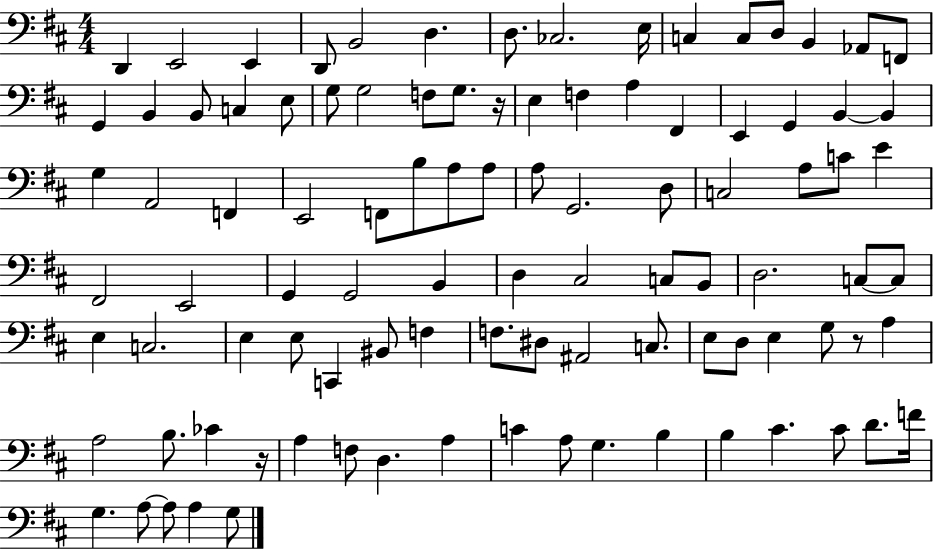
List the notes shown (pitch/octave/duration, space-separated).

D2/q E2/h E2/q D2/e B2/h D3/q. D3/e. Cb3/h. E3/s C3/q C3/e D3/e B2/q Ab2/e F2/e G2/q B2/q B2/e C3/q E3/e G3/e G3/h F3/e G3/e. R/s E3/q F3/q A3/q F#2/q E2/q G2/q B2/q B2/q G3/q A2/h F2/q E2/h F2/e B3/e A3/e A3/e A3/e G2/h. D3/e C3/h A3/e C4/e E4/q F#2/h E2/h G2/q G2/h B2/q D3/q C#3/h C3/e B2/e D3/h. C3/e C3/e E3/q C3/h. E3/q E3/e C2/q B#2/e F3/q F3/e. D#3/e A#2/h C3/e. E3/e D3/e E3/q G3/e R/e A3/q A3/h B3/e. Cb4/q R/s A3/q F3/e D3/q. A3/q C4/q A3/e G3/q. B3/q B3/q C#4/q. C#4/e D4/e. F4/s G3/q. A3/e A3/e A3/q G3/e